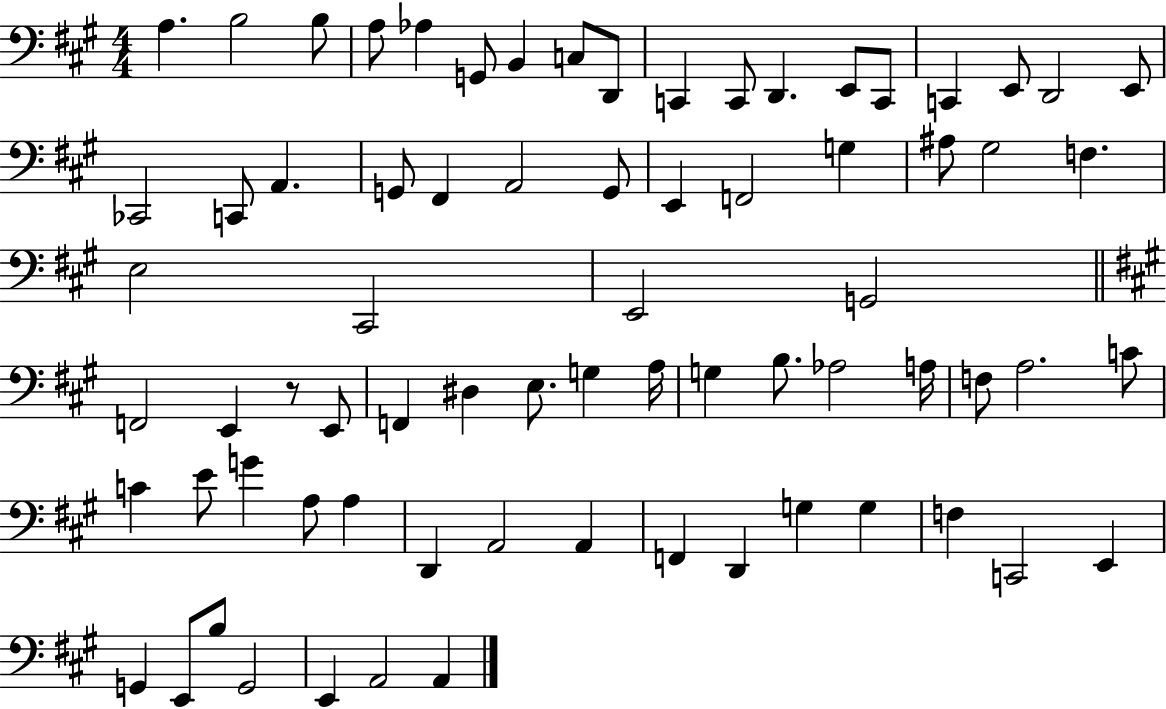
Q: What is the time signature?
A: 4/4